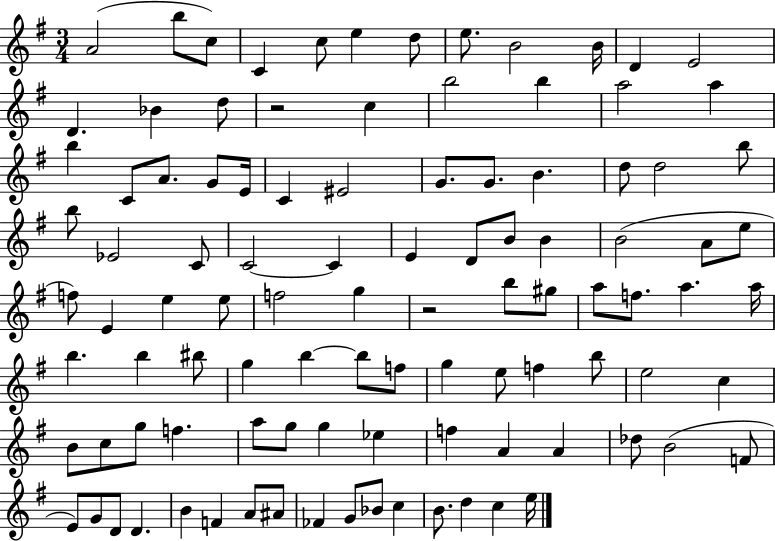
{
  \clef treble
  \numericTimeSignature
  \time 3/4
  \key g \major
  a'2( b''8 c''8) | c'4 c''8 e''4 d''8 | e''8. b'2 b'16 | d'4 e'2 | \break d'4. bes'4 d''8 | r2 c''4 | b''2 b''4 | a''2 a''4 | \break b''4 c'8 a'8. g'8 e'16 | c'4 eis'2 | g'8. g'8. b'4. | d''8 d''2 b''8 | \break b''8 ees'2 c'8 | c'2~ c'4 | e'4 d'8 b'8 b'4 | b'2( a'8 e''8 | \break f''8) e'4 e''4 e''8 | f''2 g''4 | r2 b''8 gis''8 | a''8 f''8. a''4. a''16 | \break b''4. b''4 bis''8 | g''4 b''4~ b''8 f''8 | g''4 e''8 f''4 b''8 | e''2 c''4 | \break b'8 c''8 g''8 f''4. | a''8 g''8 g''4 ees''4 | f''4 a'4 a'4 | des''8 b'2( f'8 | \break e'8) g'8 d'8 d'4. | b'4 f'4 a'8 ais'8 | fes'4 g'8 bes'8 c''4 | b'8. d''4 c''4 e''16 | \break \bar "|."
}